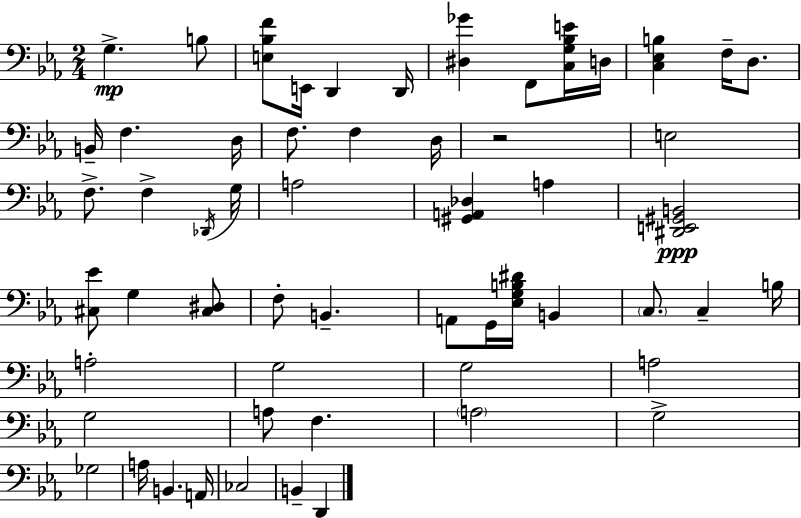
G3/q. B3/e [E3,Bb3,F4]/e E2/s D2/q D2/s [D#3,Gb4]/q F2/e [C3,G3,Bb3,E4]/s D3/s [C3,Eb3,B3]/q F3/s D3/e. B2/s F3/q. D3/s F3/e. F3/q D3/s R/h E3/h F3/e. F3/q {Db2/s} G3/s A3/h [G#2,A2,Db3]/q A3/q [D#2,E2,G#2,B2]/h [C#3,Eb4]/e G3/q [C#3,D#3]/e F3/e B2/q. A2/e G2/s [Eb3,G3,B3,D#4]/s B2/q C3/e. C3/q B3/s A3/h G3/h G3/h A3/h G3/h A3/e F3/q. A3/h G3/h Gb3/h A3/s B2/q. A2/s Cb3/h B2/q D2/q